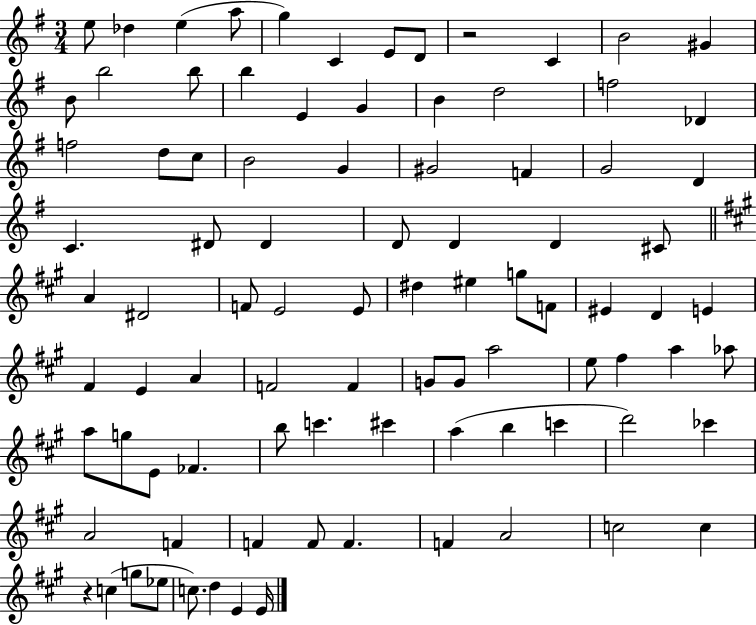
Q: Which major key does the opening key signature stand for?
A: G major